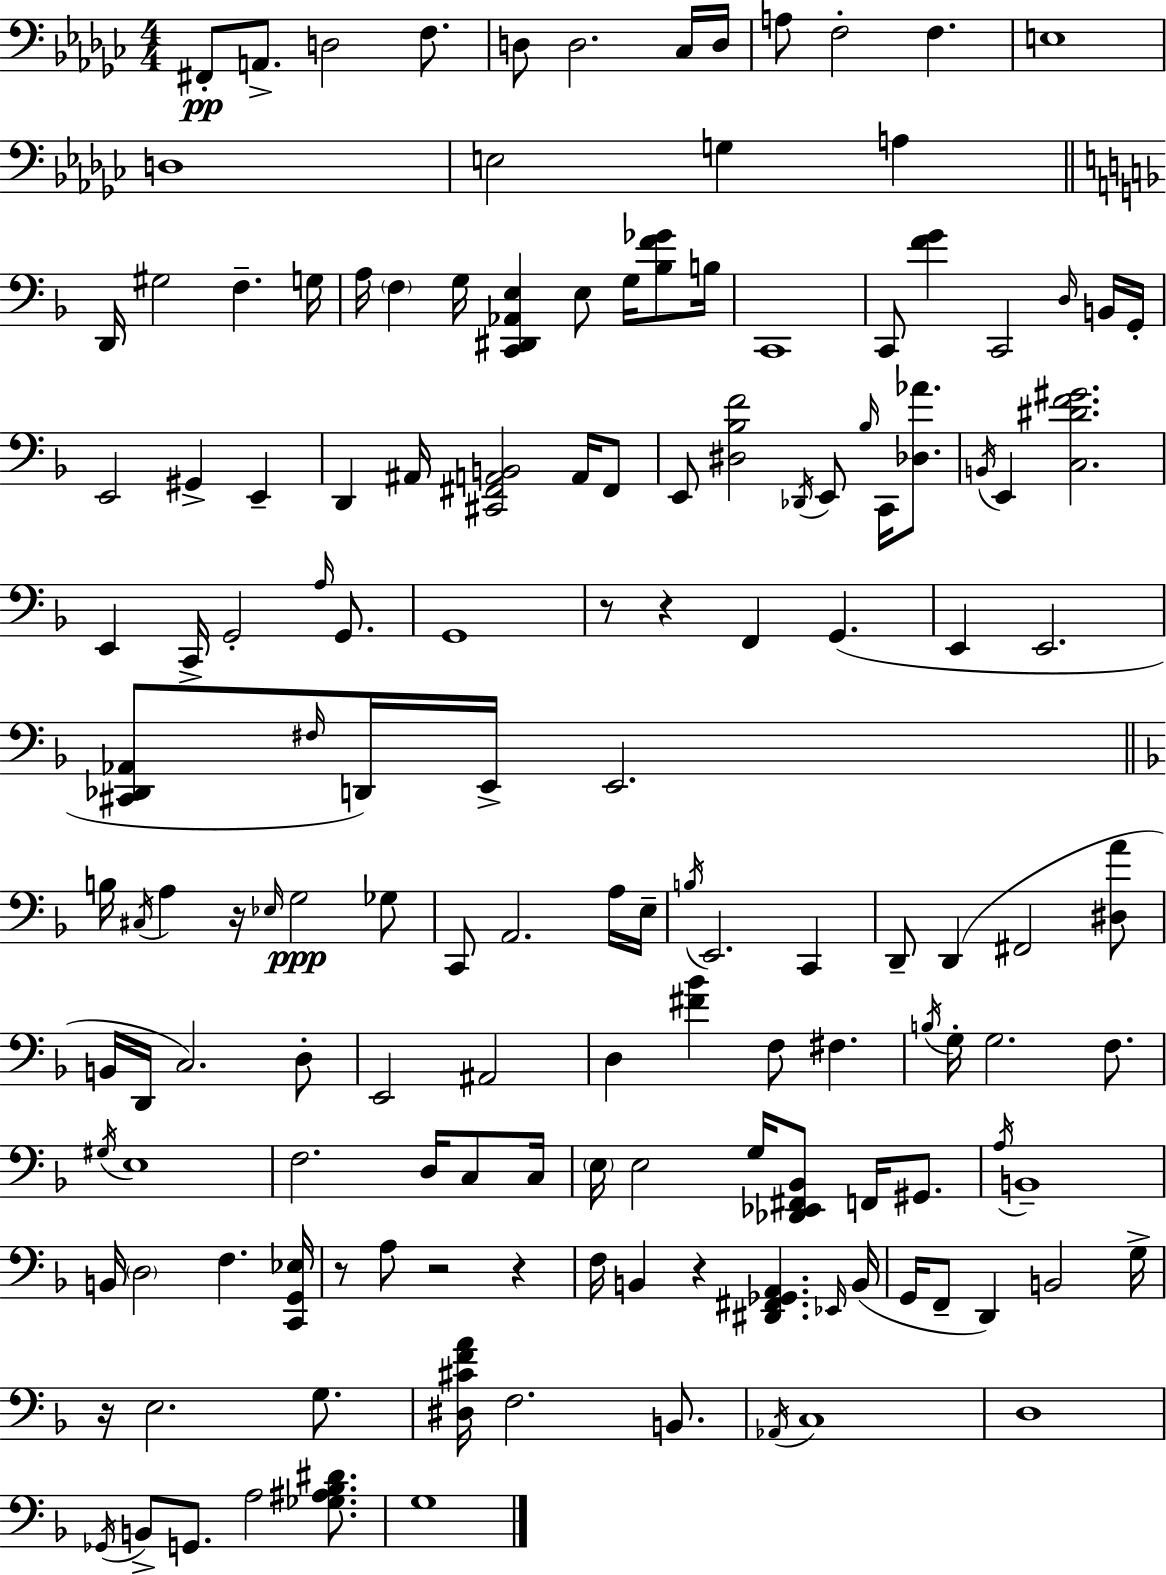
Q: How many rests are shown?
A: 8